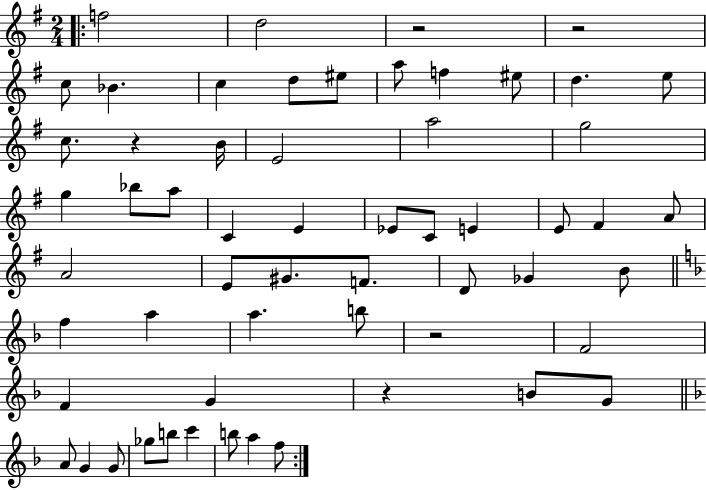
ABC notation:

X:1
T:
M:2/4
L:1/8
K:G
|: =f4 | d4 | z4 | z4 |
c _B3 | c2 d ^e | a =f2 ^e | d3 e |
c3/2 z2 B/2 | E4 | a4 | g4 |
g2 _b a | C2 E2 | _E C =E2 | E F2 A |
A4 | E ^G3/2 =F3/2 | D _G2 B ||
K:F
f2 a2 | a3 =b | z4 | F4 |
F2 G2 | z2 =B G ||
K:F
A G2 G | _g =b c'2 | =b a2 f :|